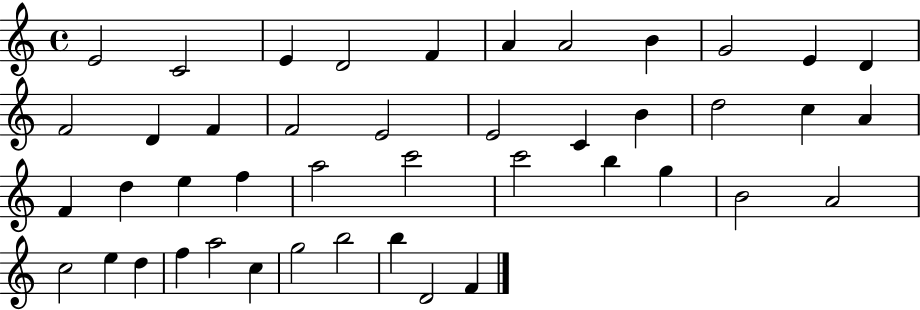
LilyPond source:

{
  \clef treble
  \time 4/4
  \defaultTimeSignature
  \key c \major
  e'2 c'2 | e'4 d'2 f'4 | a'4 a'2 b'4 | g'2 e'4 d'4 | \break f'2 d'4 f'4 | f'2 e'2 | e'2 c'4 b'4 | d''2 c''4 a'4 | \break f'4 d''4 e''4 f''4 | a''2 c'''2 | c'''2 b''4 g''4 | b'2 a'2 | \break c''2 e''4 d''4 | f''4 a''2 c''4 | g''2 b''2 | b''4 d'2 f'4 | \break \bar "|."
}